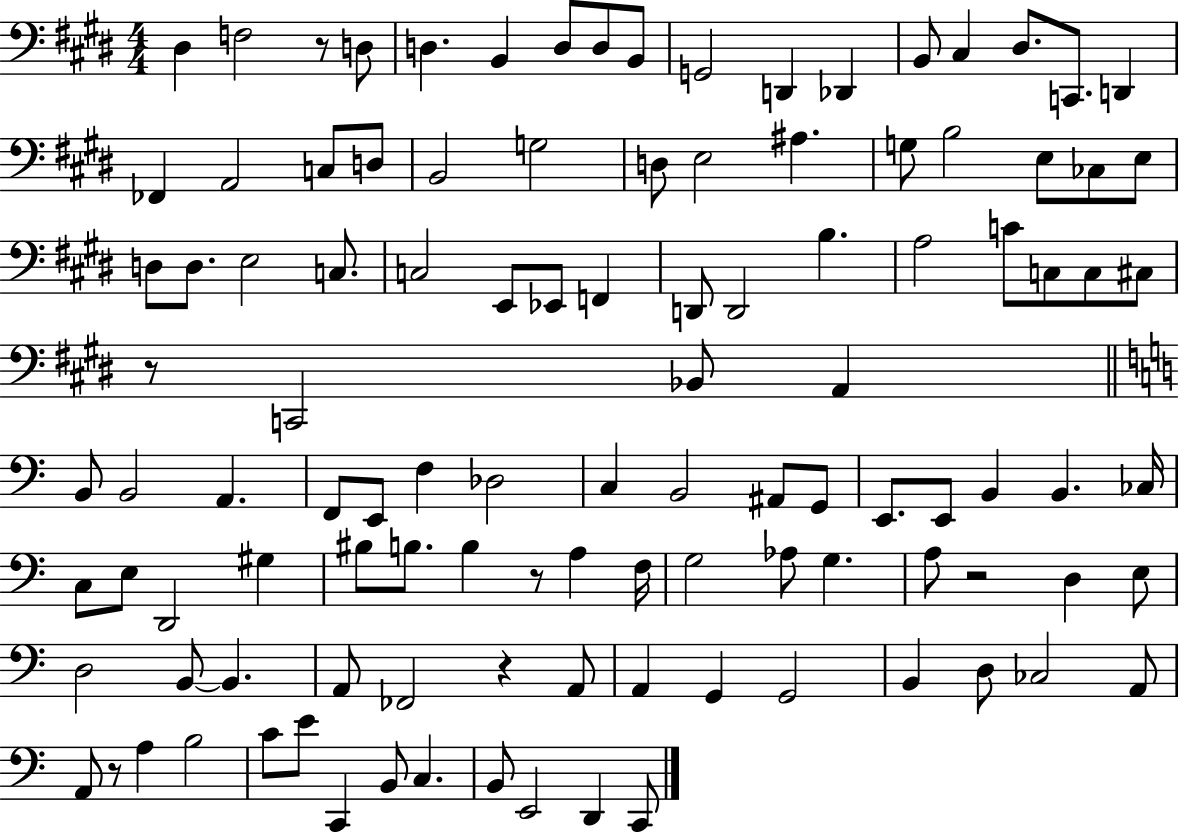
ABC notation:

X:1
T:
M:4/4
L:1/8
K:E clef=bass
D,2 =F,4 z =D, | =D,3 B,,2 =D, =D, B,, | =G,,4 =D,,2 _D,,2 | B,, C,2 D,3/2 =C,,3/2 =D,,2 |
_F,,2 A,,4 =C, =D, | B,,4 =G,4 | =D, E,4 ^A,3 | =G, B,4 E, _C, E, |
=D, =D,3/2 E,4 =C,3/2 | =C,4 E,, _E,, =F,,2 | =D,, =D,,4 B,3 | A,4 =C =C, =C, ^C, |
z =C,,4 _B,, A,,2 ||
K:C clef=bass
B,, B,,4 A,,3 | F,, E,, F,2 _D,4 | C,2 B,,4 ^A,, G,, | E,,3/2 E,, B,,2 B,,3 _C,/2 |
C, E, D,,4 ^G,2 | ^B, =B,3/2 =B,2 z A,2 F,/2 | G,4 _A, G,3 | A, z4 D,2 E, |
D,4 B,,- B,,3 | A,, _F,,4 z2 A,, | A,,2 G,,2 G,,4 | B,,2 D, _C,4 A,, |
A,, z A,2 B,4 | C E C,,2 B,, C,3 | B,, E,,4 D,,2 C,, |]